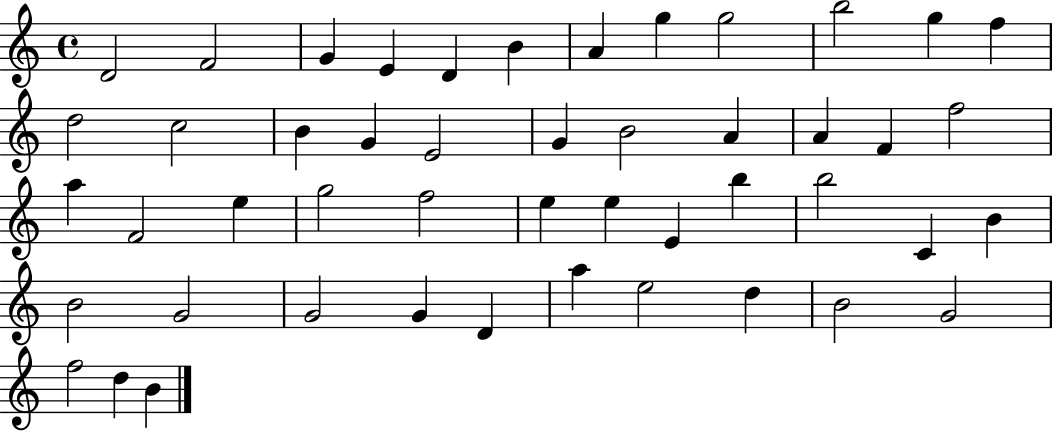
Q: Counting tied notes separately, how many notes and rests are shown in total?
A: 48